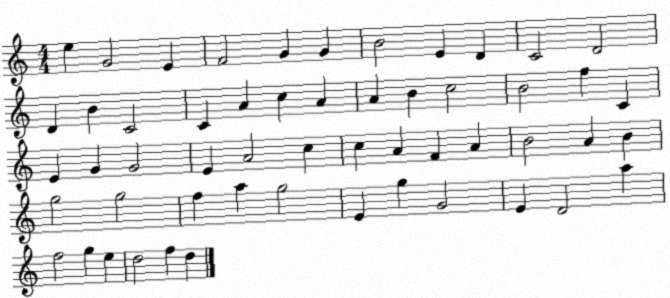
X:1
T:
M:4/4
L:1/8
K:C
e2 G4 E2 | F4 G2 G2 | B4 E2 D2 | C4 D4 |
D2 B2 C4 | C2 A2 c2 A2 | A2 B2 c4 | B4 f2 C2 |
E2 G2 G4 | E2 A4 c2 | c2 A2 F2 A2 | B4 A2 B2 |
g4 g4 | f2 a2 g4 | E2 g2 G4 | E2 D4 a2 |
f4 g2 e2 | d4 f2 d2 |]